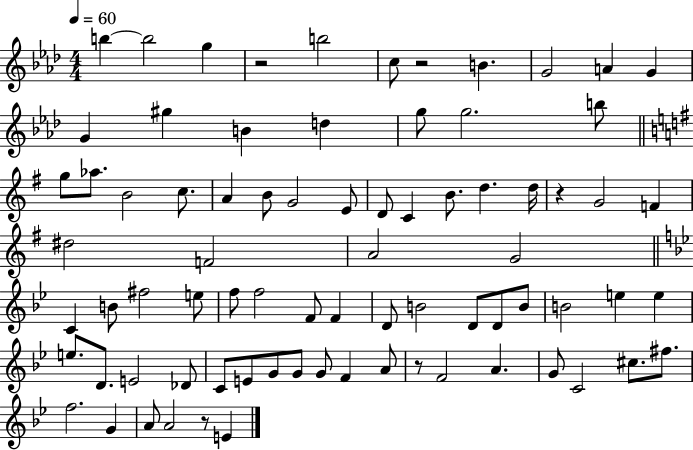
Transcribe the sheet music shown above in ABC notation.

X:1
T:
M:4/4
L:1/8
Q:1/4=60
K:Ab
=b2- =b4 g2 | z4 =b4 | c z4 =B3 | G4 =A2 G2 |
G2 ^g2 =B2 =d2 | g g6 =b ||
K:G
g _a3/2 B4 c3/2 | A2 B G4 E | D C2 B3/2 d3 d/2 | z2 G4 =F2 |
^d4 =F4 | A4 G4 ||
K:Bb
C2 =B ^f4 =e | f f4 F F2 | D =B4 D D =B | =B4 =e2 =e2 |
=e3/2 D3/2 =E4 _D | C =E G G G F2 A | z F4 A3 | G C4 ^c3/2 ^f3/2 |
f6 G2 | A A4 z =E2 |]